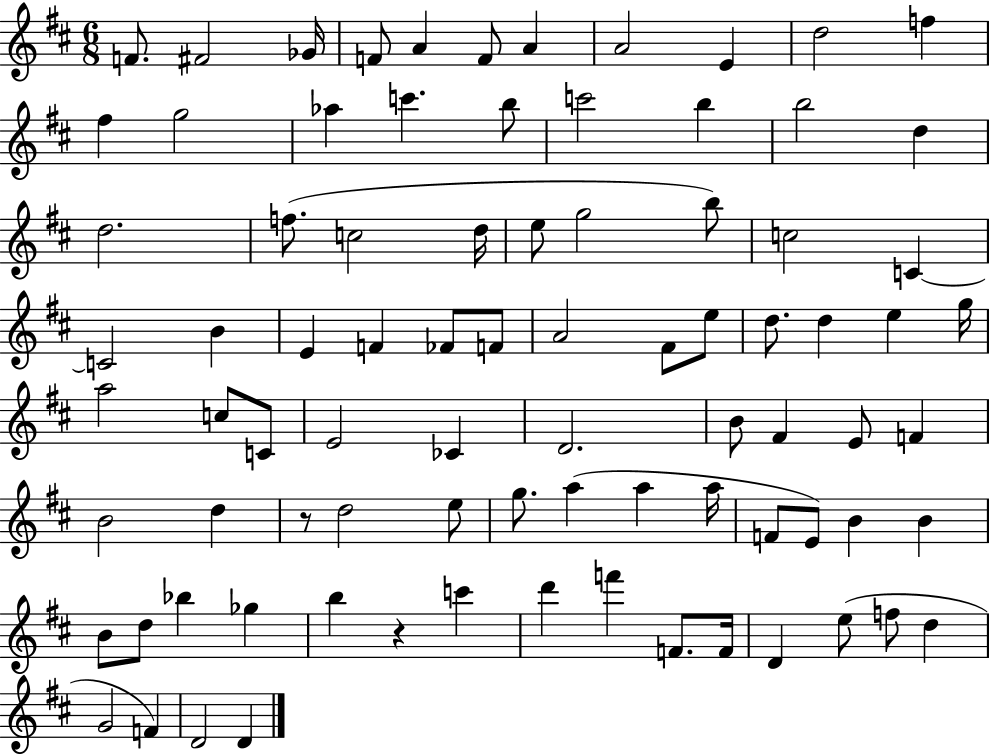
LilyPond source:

{
  \clef treble
  \numericTimeSignature
  \time 6/8
  \key d \major
  f'8. fis'2 ges'16 | f'8 a'4 f'8 a'4 | a'2 e'4 | d''2 f''4 | \break fis''4 g''2 | aes''4 c'''4. b''8 | c'''2 b''4 | b''2 d''4 | \break d''2. | f''8.( c''2 d''16 | e''8 g''2 b''8) | c''2 c'4~ | \break c'2 b'4 | e'4 f'4 fes'8 f'8 | a'2 fis'8 e''8 | d''8. d''4 e''4 g''16 | \break a''2 c''8 c'8 | e'2 ces'4 | d'2. | b'8 fis'4 e'8 f'4 | \break b'2 d''4 | r8 d''2 e''8 | g''8. a''4( a''4 a''16 | f'8 e'8) b'4 b'4 | \break b'8 d''8 bes''4 ges''4 | b''4 r4 c'''4 | d'''4 f'''4 f'8. f'16 | d'4 e''8( f''8 d''4 | \break g'2 f'4) | d'2 d'4 | \bar "|."
}